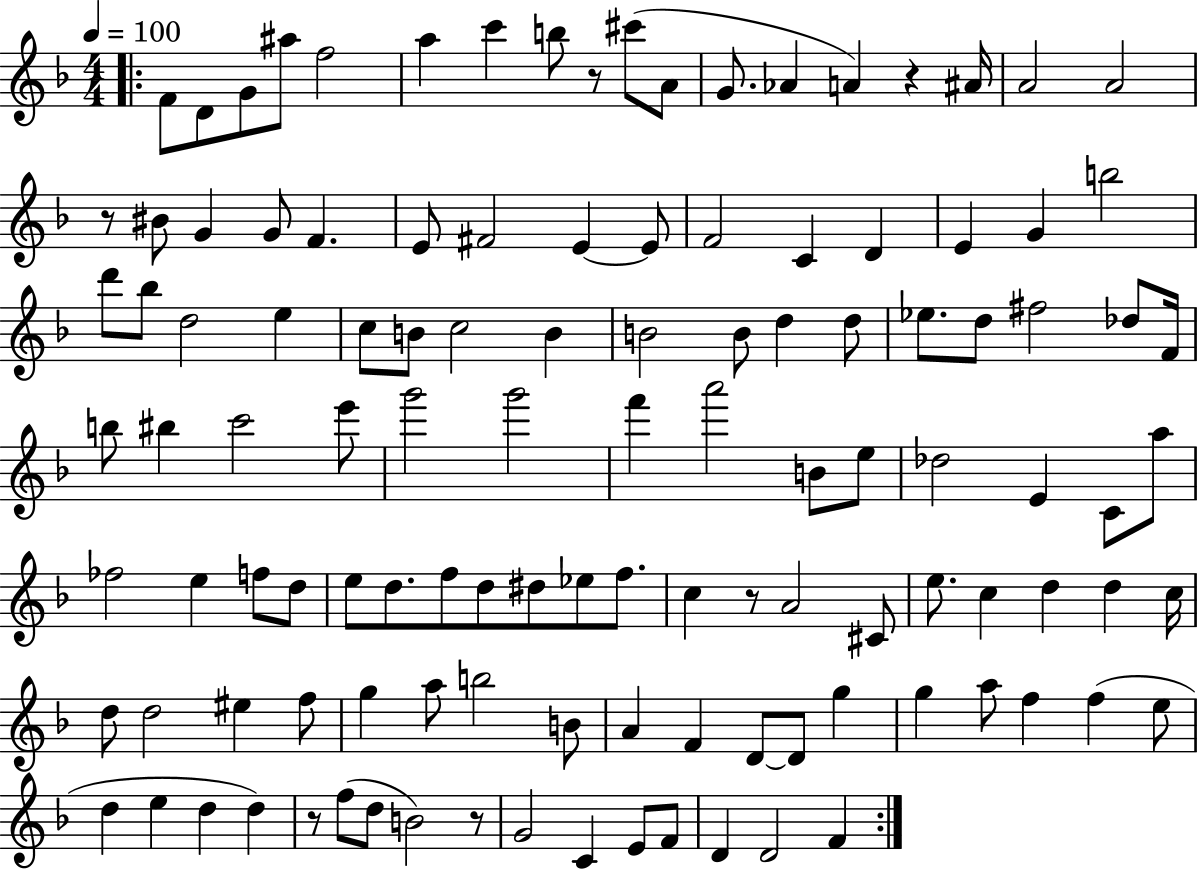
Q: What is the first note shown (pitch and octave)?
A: F4